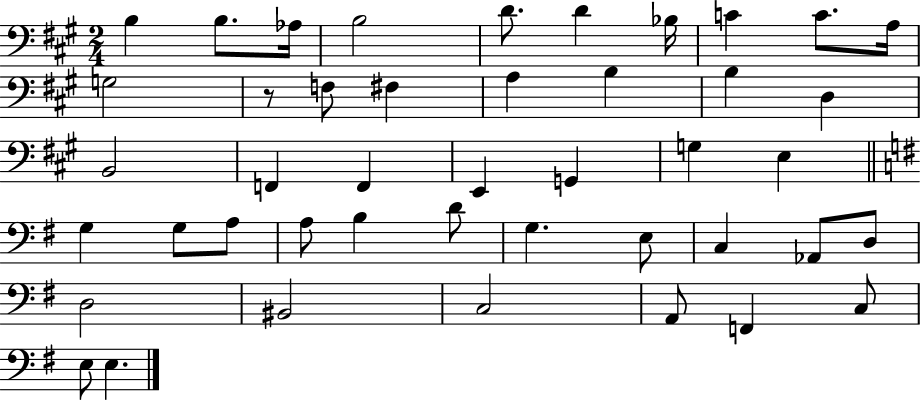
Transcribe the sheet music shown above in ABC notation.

X:1
T:
M:2/4
L:1/8
K:A clef=bass
B,2 B,3/2 _A,/2 | B,4 | D3/2 D2 _B,/2 | =C2 =C3/2 A,/2 |
=G,4 | z =F, ^F,2 | A,2 B,2 | B,2 D,2 |
B,,4 | =F,,2 =F,,2 | E,,2 =G,,2 | =G,2 E,2 ||
K:G clef=bass
G,2 G, A, | A, B,2 D | G,3 E, | C,2 _A,, D, |
D,4 | ^B,,4 | C,4 | A,, =F,,2 C, |
E, E,3 |]